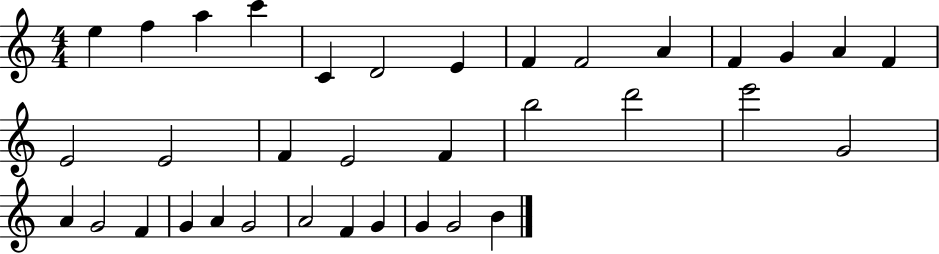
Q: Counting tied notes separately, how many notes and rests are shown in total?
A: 35